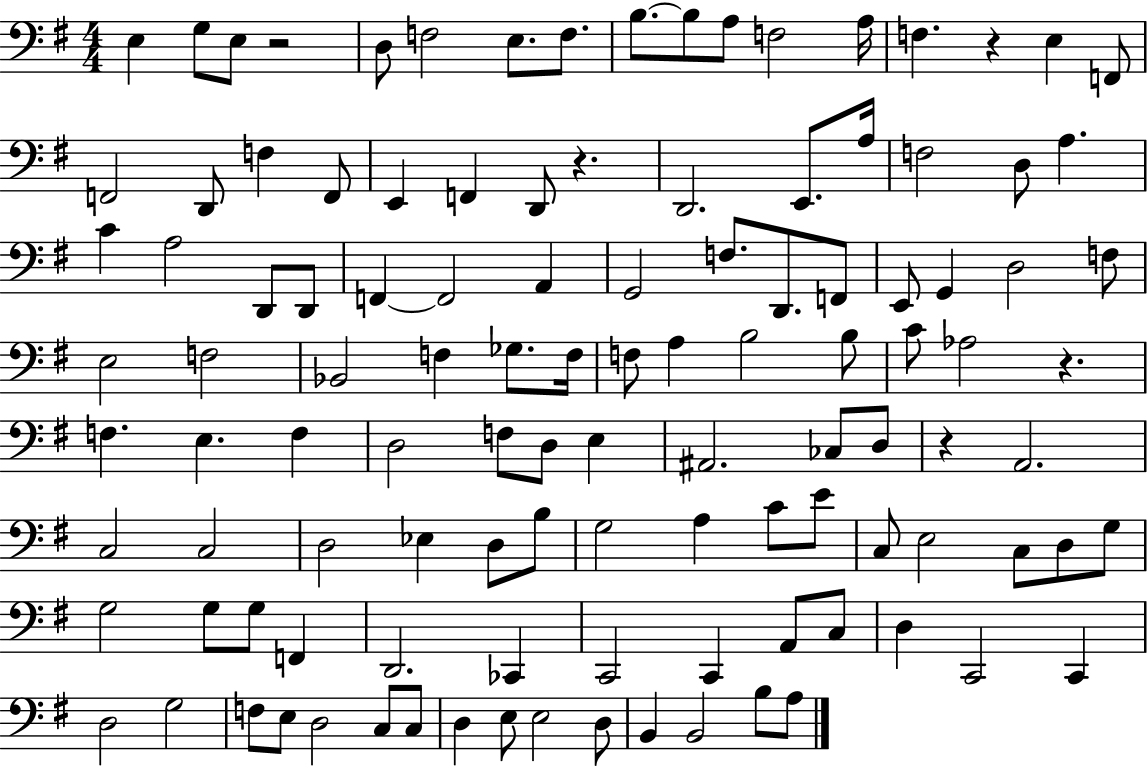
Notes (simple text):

E3/q G3/e E3/e R/h D3/e F3/h E3/e. F3/e. B3/e. B3/e A3/e F3/h A3/s F3/q. R/q E3/q F2/e F2/h D2/e F3/q F2/e E2/q F2/q D2/e R/q. D2/h. E2/e. A3/s F3/h D3/e A3/q. C4/q A3/h D2/e D2/e F2/q F2/h A2/q G2/h F3/e. D2/e. F2/e E2/e G2/q D3/h F3/e E3/h F3/h Bb2/h F3/q Gb3/e. F3/s F3/e A3/q B3/h B3/e C4/e Ab3/h R/q. F3/q. E3/q. F3/q D3/h F3/e D3/e E3/q A#2/h. Cb3/e D3/e R/q A2/h. C3/h C3/h D3/h Eb3/q D3/e B3/e G3/h A3/q C4/e E4/e C3/e E3/h C3/e D3/e G3/e G3/h G3/e G3/e F2/q D2/h. Cb2/q C2/h C2/q A2/e C3/e D3/q C2/h C2/q D3/h G3/h F3/e E3/e D3/h C3/e C3/e D3/q E3/e E3/h D3/e B2/q B2/h B3/e A3/e